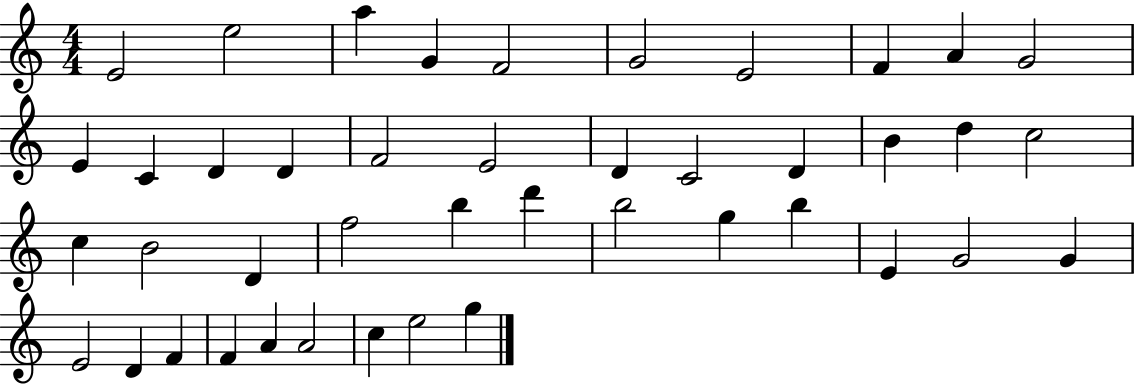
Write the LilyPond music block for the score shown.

{
  \clef treble
  \numericTimeSignature
  \time 4/4
  \key c \major
  e'2 e''2 | a''4 g'4 f'2 | g'2 e'2 | f'4 a'4 g'2 | \break e'4 c'4 d'4 d'4 | f'2 e'2 | d'4 c'2 d'4 | b'4 d''4 c''2 | \break c''4 b'2 d'4 | f''2 b''4 d'''4 | b''2 g''4 b''4 | e'4 g'2 g'4 | \break e'2 d'4 f'4 | f'4 a'4 a'2 | c''4 e''2 g''4 | \bar "|."
}